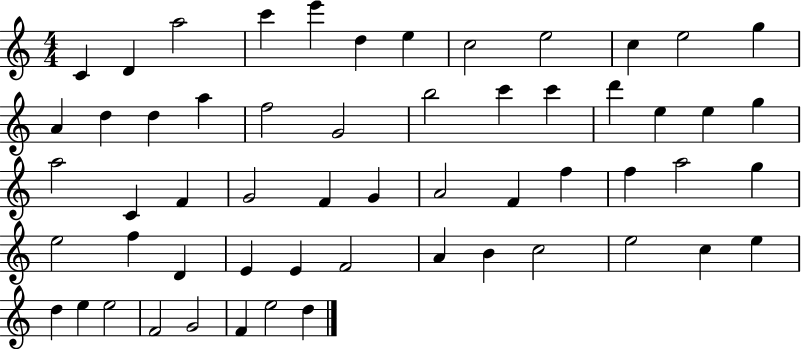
X:1
T:
M:4/4
L:1/8
K:C
C2 D2 a4 | c'2 e'2 d2 e2 | c4 e4 | c2 e4 g2 |
A2 d2 d2 a2 | f4 G4 | b4 c'2 c'2 | d'2 e2 e2 g2 |
a4 C2 F2 | G4 F2 G2 | A4 F2 f2 | f2 a4 g2 |
e4 f2 D2 | E2 E2 F4 | A2 B2 c4 | e4 c2 e2 |
d2 e2 e4 | F4 G4 | F2 e4 d2 |]